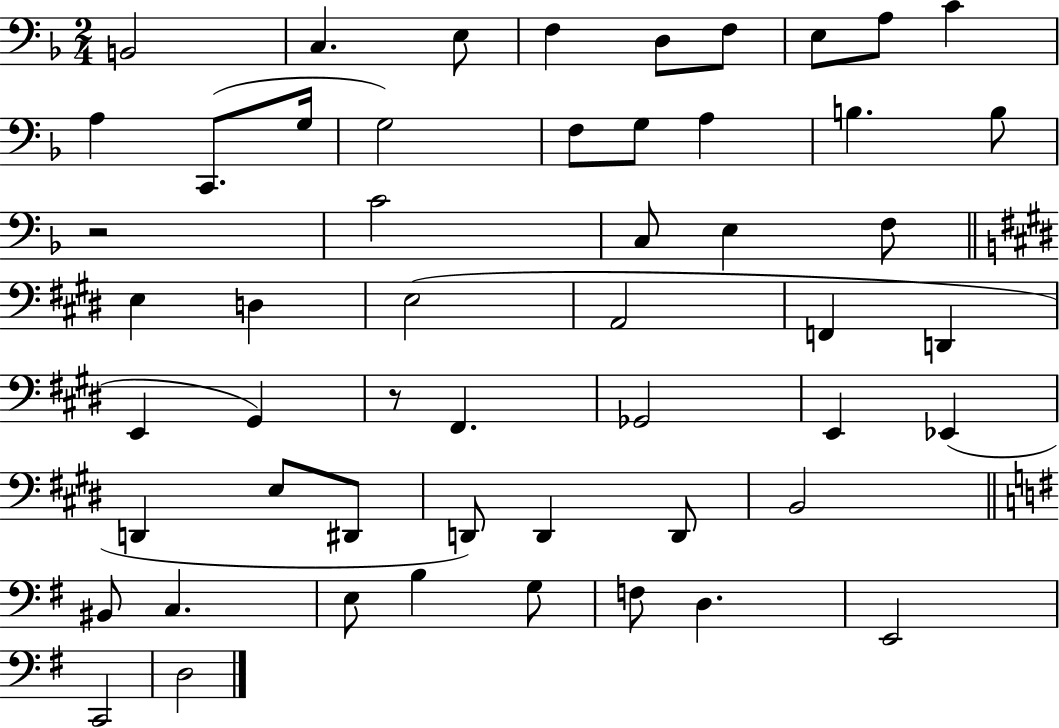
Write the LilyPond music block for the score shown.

{
  \clef bass
  \numericTimeSignature
  \time 2/4
  \key f \major
  b,2 | c4. e8 | f4 d8 f8 | e8 a8 c'4 | \break a4 c,8.( g16 | g2) | f8 g8 a4 | b4. b8 | \break r2 | c'2 | c8 e4 f8 | \bar "||" \break \key e \major e4 d4 | e2( | a,2 | f,4 d,4 | \break e,4 gis,4) | r8 fis,4. | ges,2 | e,4 ees,4( | \break d,4 e8 dis,8 | d,8) d,4 d,8 | b,2 | \bar "||" \break \key g \major bis,8 c4. | e8 b4 g8 | f8 d4. | e,2 | \break c,2 | d2 | \bar "|."
}